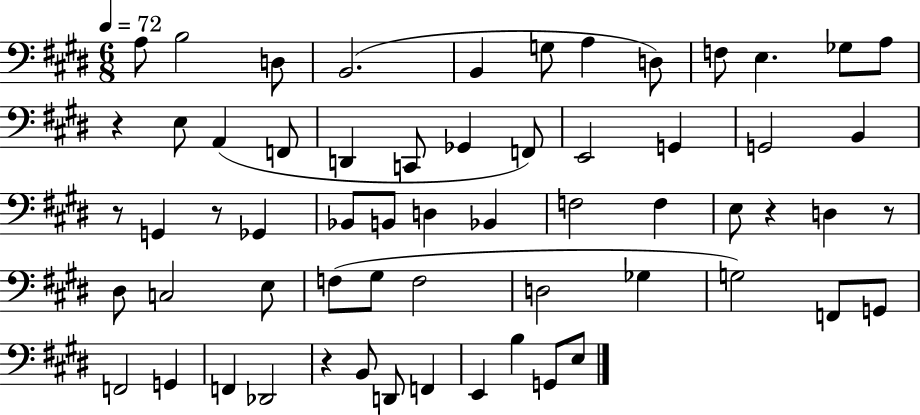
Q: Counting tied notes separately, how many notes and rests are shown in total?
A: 61